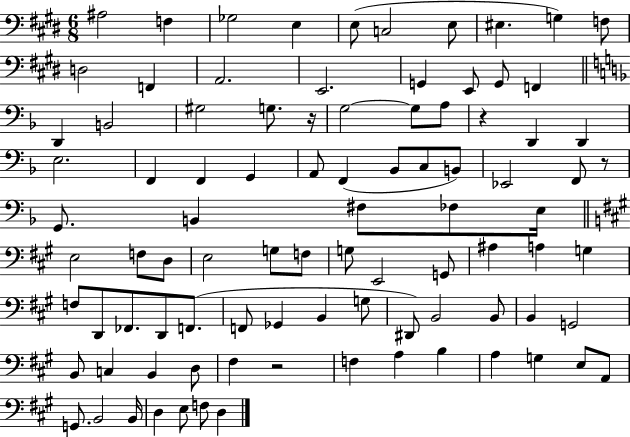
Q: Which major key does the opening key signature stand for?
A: E major